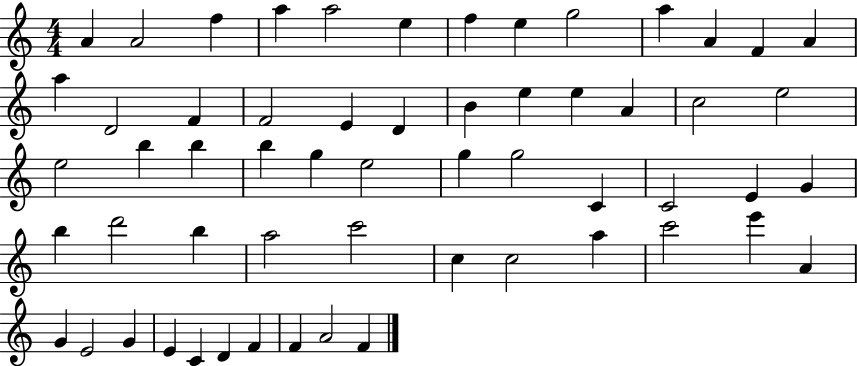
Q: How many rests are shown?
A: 0